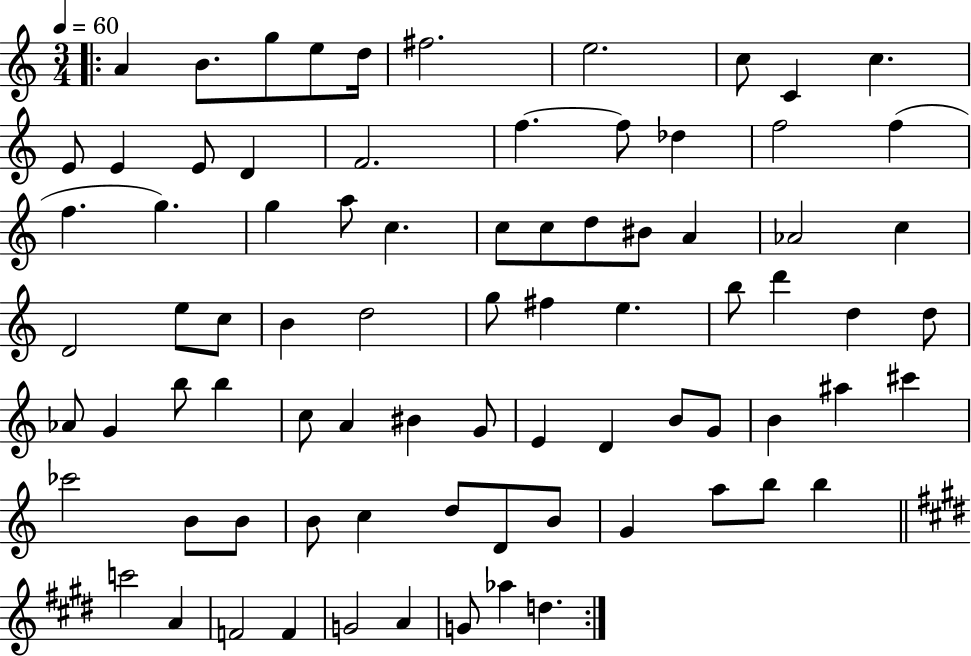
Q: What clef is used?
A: treble